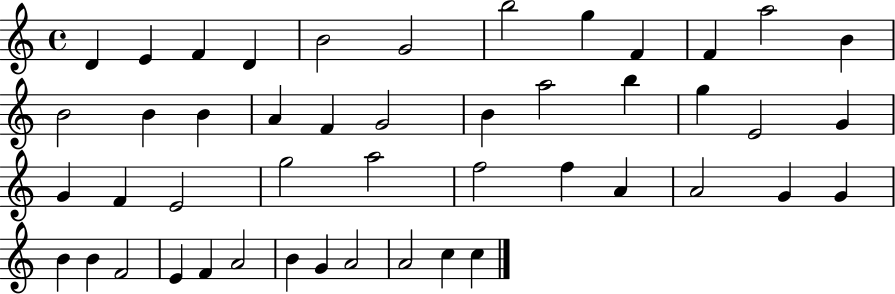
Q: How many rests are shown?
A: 0